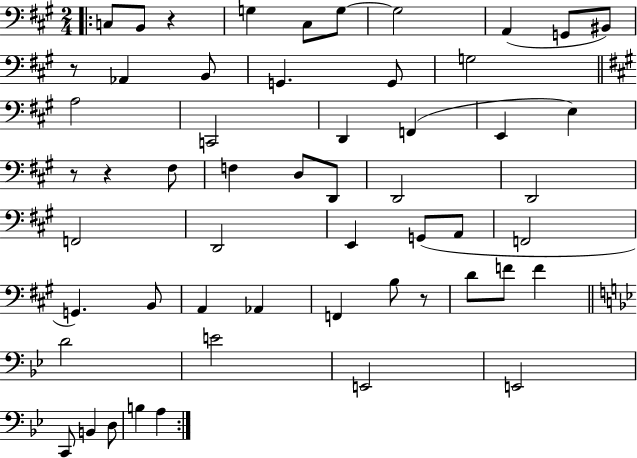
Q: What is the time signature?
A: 2/4